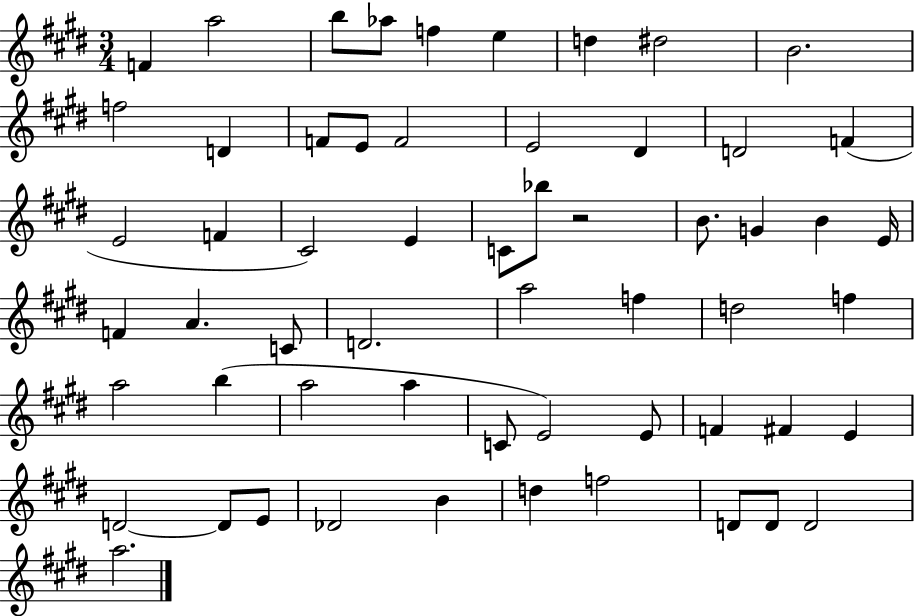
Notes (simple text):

F4/q A5/h B5/e Ab5/e F5/q E5/q D5/q D#5/h B4/h. F5/h D4/q F4/e E4/e F4/h E4/h D#4/q D4/h F4/q E4/h F4/q C#4/h E4/q C4/e Bb5/e R/h B4/e. G4/q B4/q E4/s F4/q A4/q. C4/e D4/h. A5/h F5/q D5/h F5/q A5/h B5/q A5/h A5/q C4/e E4/h E4/e F4/q F#4/q E4/q D4/h D4/e E4/e Db4/h B4/q D5/q F5/h D4/e D4/e D4/h A5/h.